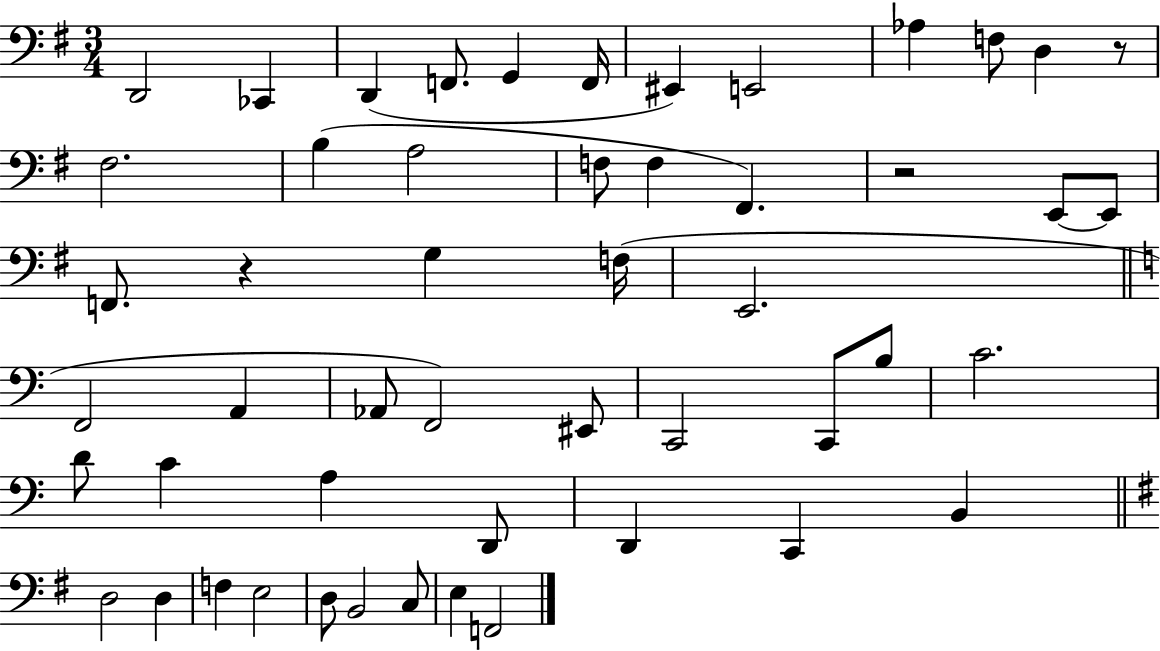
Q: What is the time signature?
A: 3/4